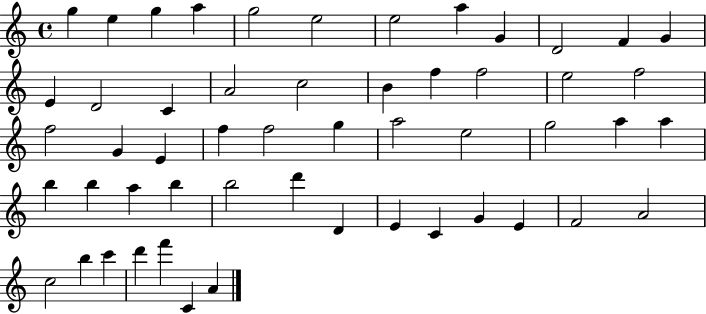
G5/q E5/q G5/q A5/q G5/h E5/h E5/h A5/q G4/q D4/h F4/q G4/q E4/q D4/h C4/q A4/h C5/h B4/q F5/q F5/h E5/h F5/h F5/h G4/q E4/q F5/q F5/h G5/q A5/h E5/h G5/h A5/q A5/q B5/q B5/q A5/q B5/q B5/h D6/q D4/q E4/q C4/q G4/q E4/q F4/h A4/h C5/h B5/q C6/q D6/q F6/q C4/q A4/q